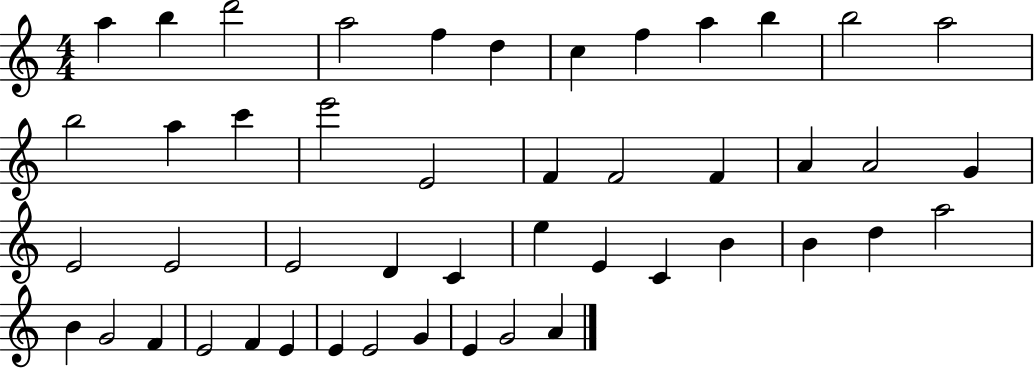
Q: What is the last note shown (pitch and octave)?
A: A4